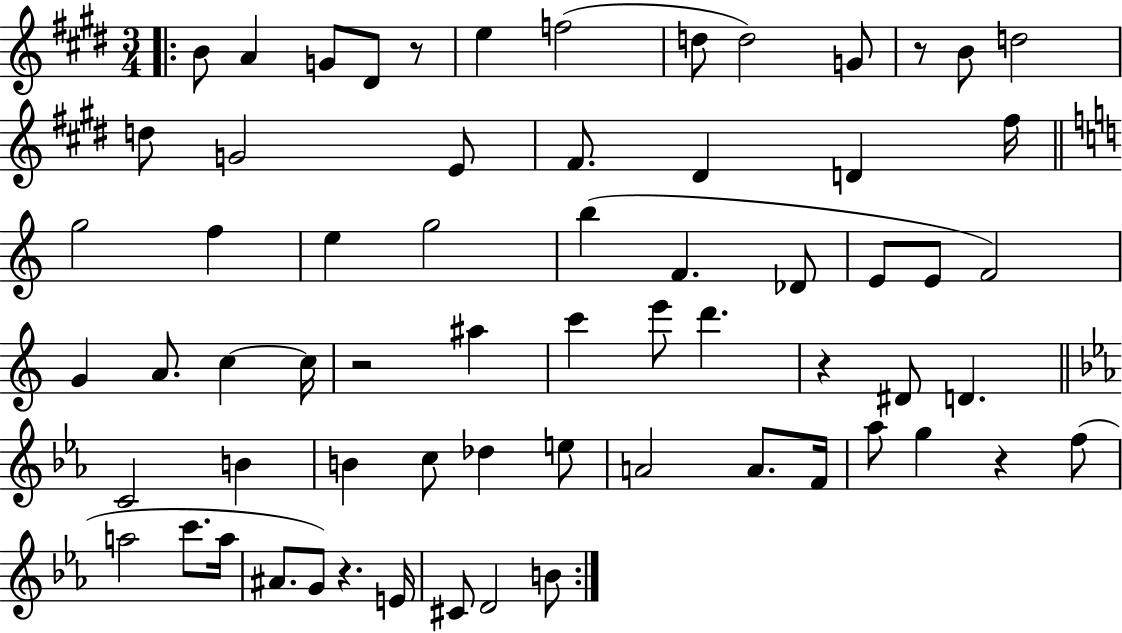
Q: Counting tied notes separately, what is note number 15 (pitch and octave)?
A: F#4